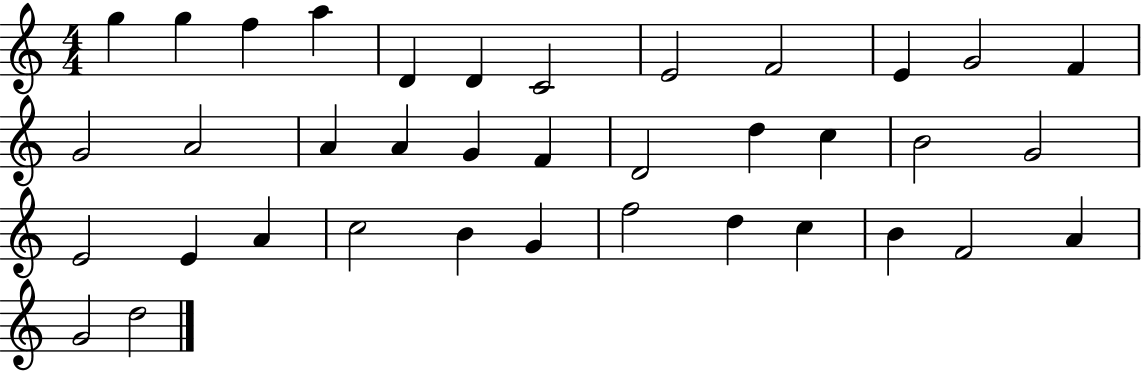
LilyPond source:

{
  \clef treble
  \numericTimeSignature
  \time 4/4
  \key c \major
  g''4 g''4 f''4 a''4 | d'4 d'4 c'2 | e'2 f'2 | e'4 g'2 f'4 | \break g'2 a'2 | a'4 a'4 g'4 f'4 | d'2 d''4 c''4 | b'2 g'2 | \break e'2 e'4 a'4 | c''2 b'4 g'4 | f''2 d''4 c''4 | b'4 f'2 a'4 | \break g'2 d''2 | \bar "|."
}